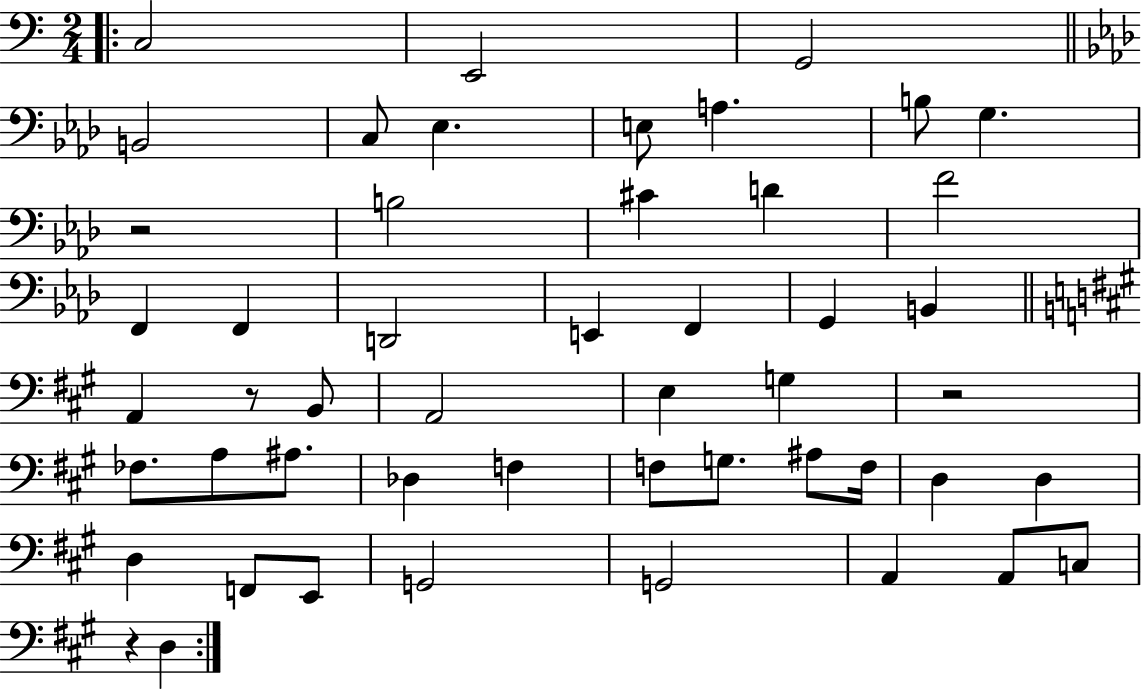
{
  \clef bass
  \numericTimeSignature
  \time 2/4
  \key c \major
  \repeat volta 2 { \bar ".|:" c2 | e,2 | g,2 | \bar "||" \break \key aes \major b,2 | c8 ees4. | e8 a4. | b8 g4. | \break r2 | b2 | cis'4 d'4 | f'2 | \break f,4 f,4 | d,2 | e,4 f,4 | g,4 b,4 | \break \bar "||" \break \key a \major a,4 r8 b,8 | a,2 | e4 g4 | r2 | \break fes8. a8 ais8. | des4 f4 | f8 g8. ais8 f16 | d4 d4 | \break d4 f,8 e,8 | g,2 | g,2 | a,4 a,8 c8 | \break r4 d4 | }
}